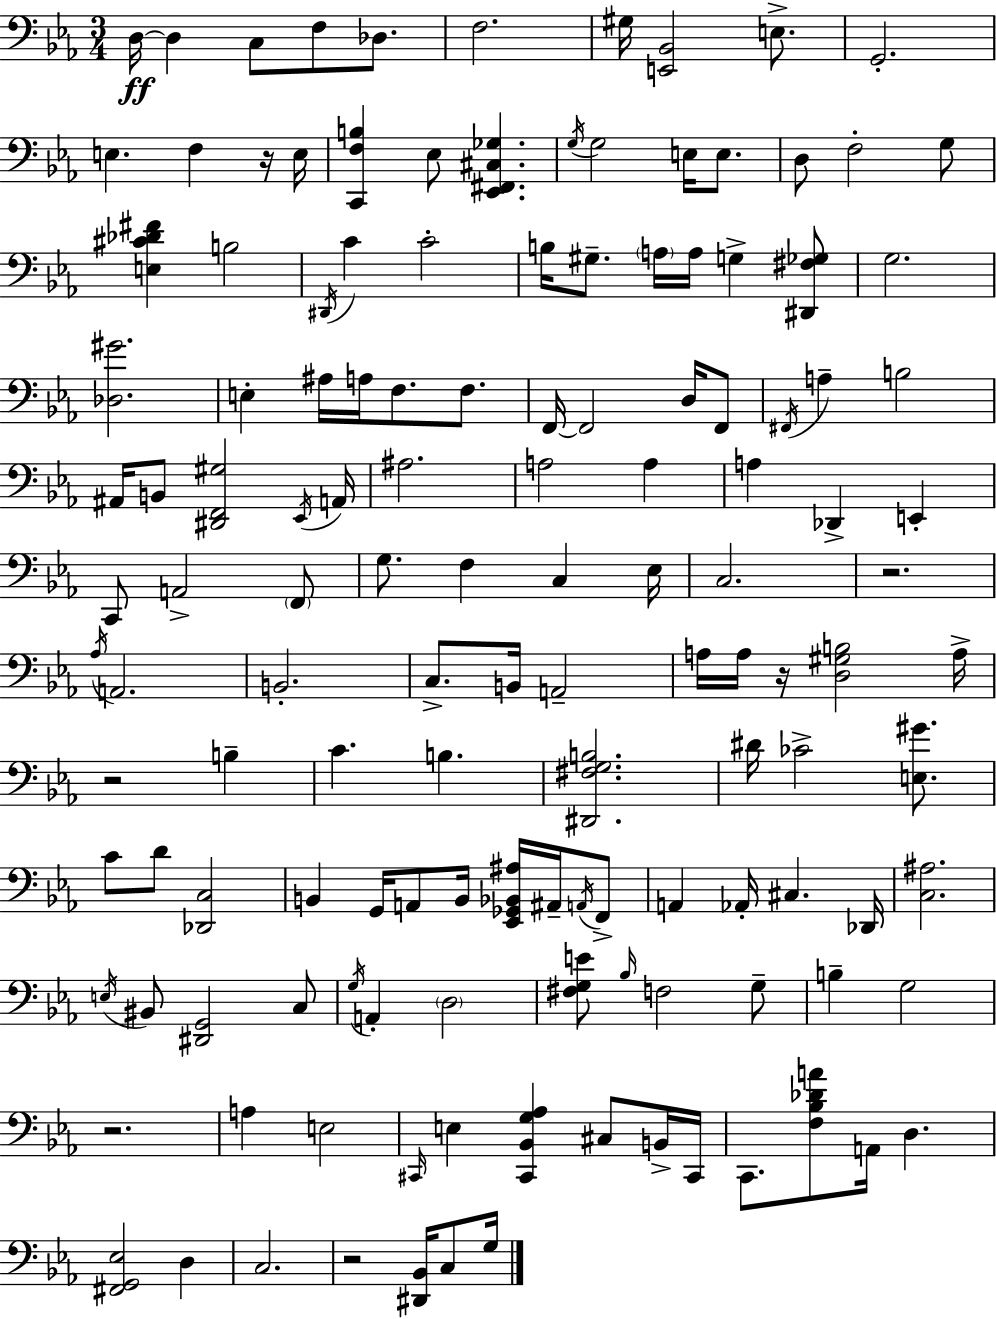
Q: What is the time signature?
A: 3/4